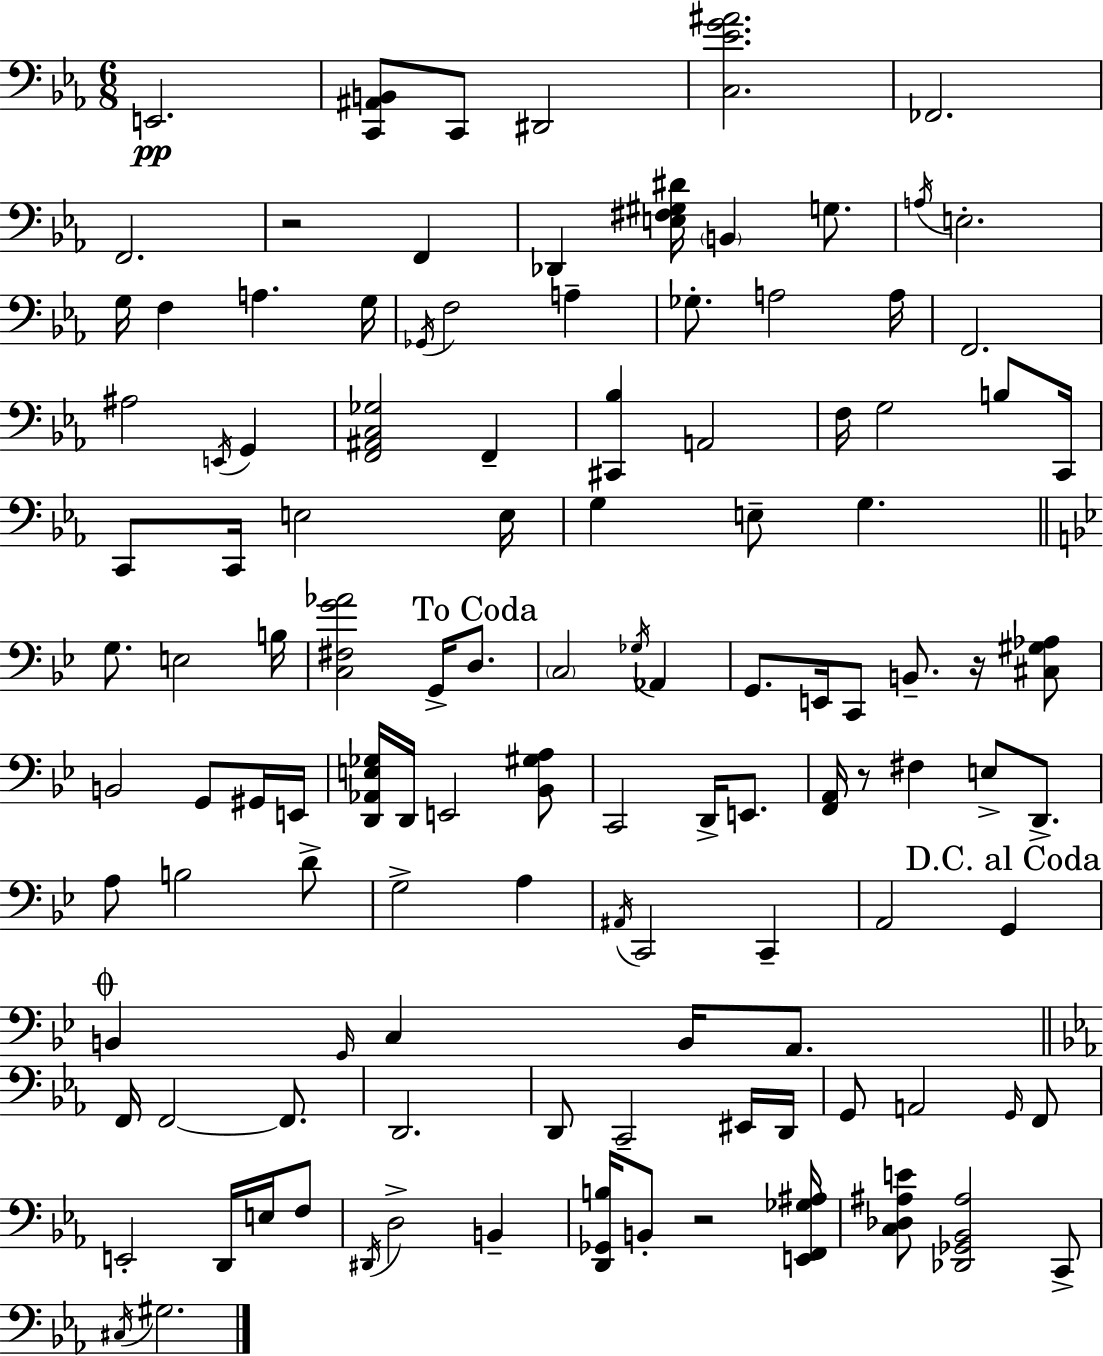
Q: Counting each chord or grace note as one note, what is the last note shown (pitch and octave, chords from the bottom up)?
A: G#3